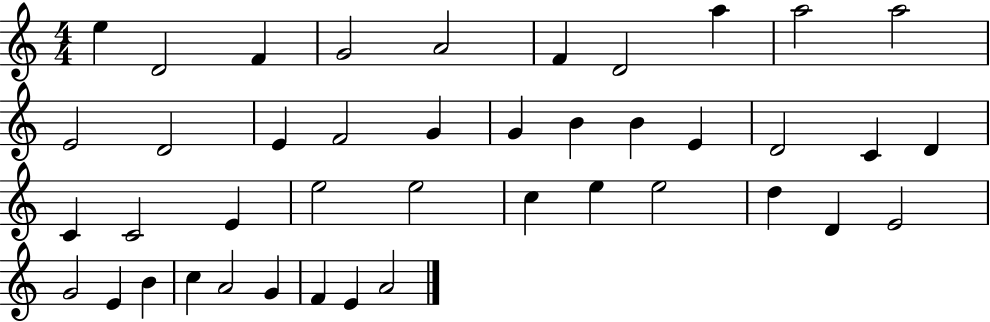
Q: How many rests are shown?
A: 0